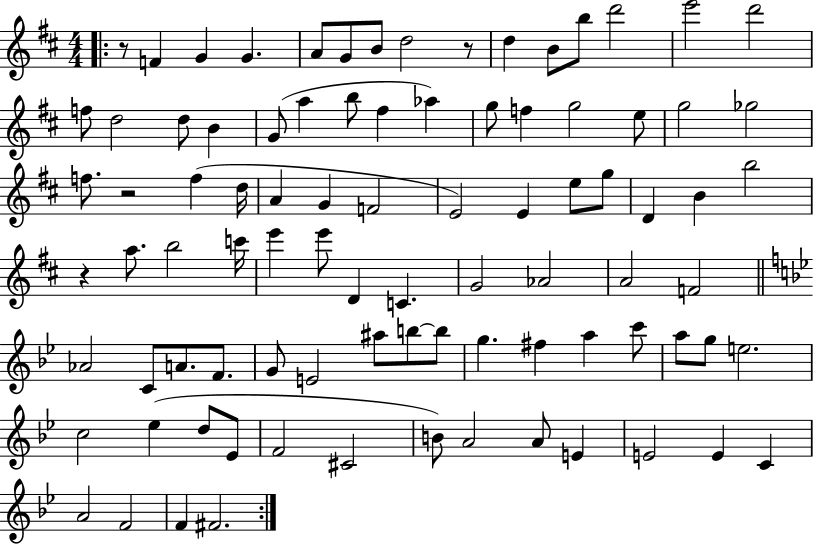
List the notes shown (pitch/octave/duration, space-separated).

R/e F4/q G4/q G4/q. A4/e G4/e B4/e D5/h R/e D5/q B4/e B5/e D6/h E6/h D6/h F5/e D5/h D5/e B4/q G4/e A5/q B5/e F#5/q Ab5/q G5/e F5/q G5/h E5/e G5/h Gb5/h F5/e. R/h F5/q D5/s A4/q G4/q F4/h E4/h E4/q E5/e G5/e D4/q B4/q B5/h R/q A5/e. B5/h C6/s E6/q E6/e D4/q C4/q. G4/h Ab4/h A4/h F4/h Ab4/h C4/e A4/e. F4/e. G4/e E4/h A#5/e B5/e B5/e G5/q. F#5/q A5/q C6/e A5/e G5/e E5/h. C5/h Eb5/q D5/e Eb4/e F4/h C#4/h B4/e A4/h A4/e E4/q E4/h E4/q C4/q A4/h F4/h F4/q F#4/h.